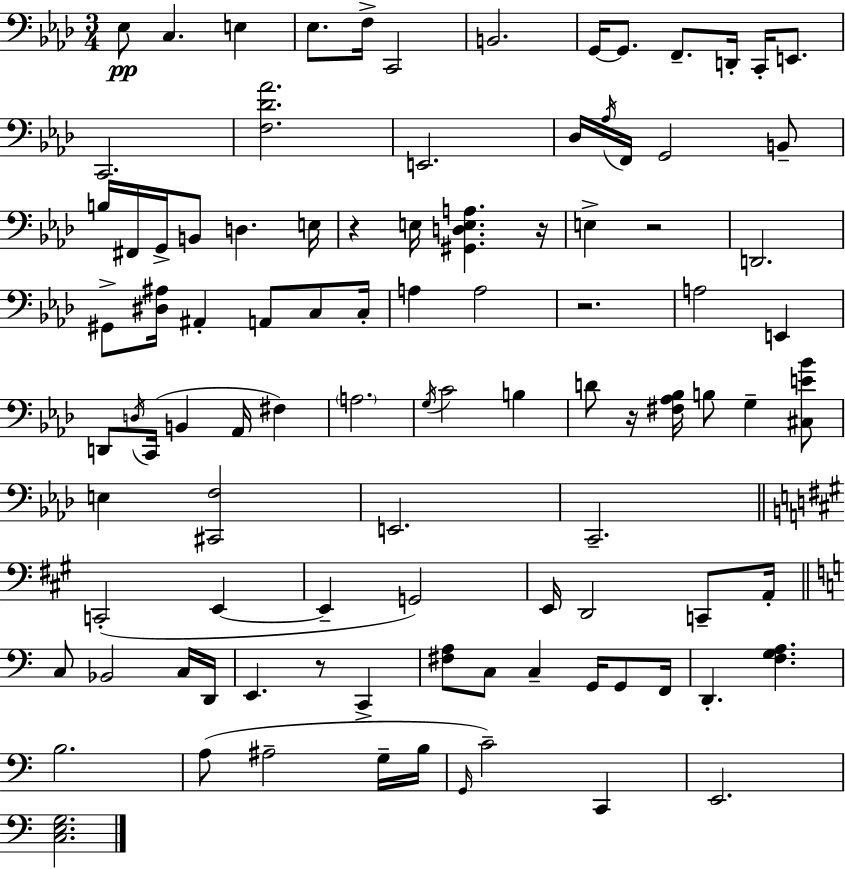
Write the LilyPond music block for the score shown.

{
  \clef bass
  \numericTimeSignature
  \time 3/4
  \key aes \major
  ees8\pp c4. e4 | ees8. f16-> c,2 | b,2. | g,16~ g,8. f,8.-- d,16-. c,16-. e,8. | \break c,2. | <f des' aes'>2. | e,2. | des16 \acciaccatura { aes16 } f,16 g,2 b,8-- | \break b16 fis,16 g,16-> b,8 d4. e16 | r4 e16 <gis, d e a>4. r16 | e4-> r2 | d,2. | \break gis,8-> <dis ais>16 ais,4-. a,8 c8 c16-. | a4 a2 | r2. | a2 e,4 | \break d,8 \acciaccatura { d16 } c,16( b,4 aes,16 fis4) | \parenthesize a2. | \acciaccatura { g16 } c'2 b4 | d'8 r16 <fis aes bes>16 b8 g4-- <cis e' bes'>8 | \break e4 <cis, f>2 | e,2. | c,2.-- | \bar "||" \break \key a \major c,2-.( e,4~ | e,4-- g,2) | e,16 d,2 c,8-- a,16-. | \bar "||" \break \key c \major c8 bes,2 c16 d,16 | e,4. r8 c,4-> | <fis a>8 c8 c4-- g,16 g,8 f,16 | d,4.-. <f g a>4. | \break b2. | a8( ais2-- g16-- b16 | \grace { g,16 }) c'2-- c,4 | e,2. | \break <c e g>2. | \bar "|."
}